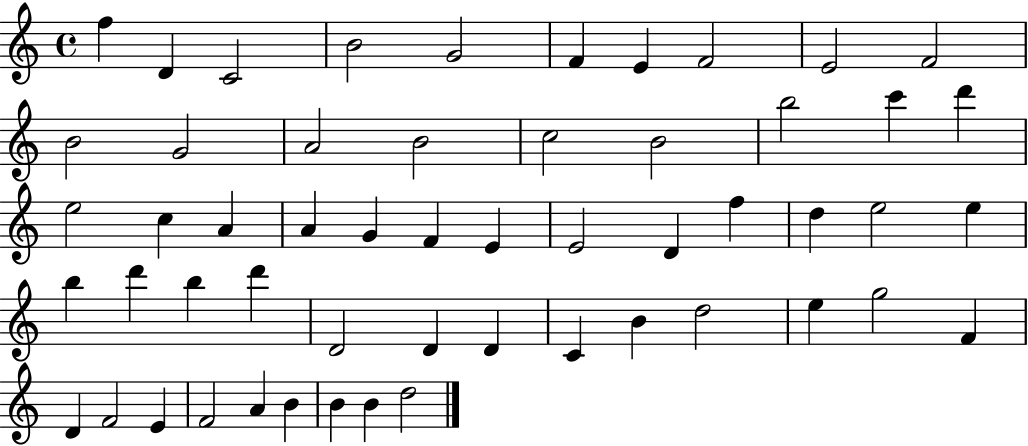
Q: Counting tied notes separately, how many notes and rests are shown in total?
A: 54